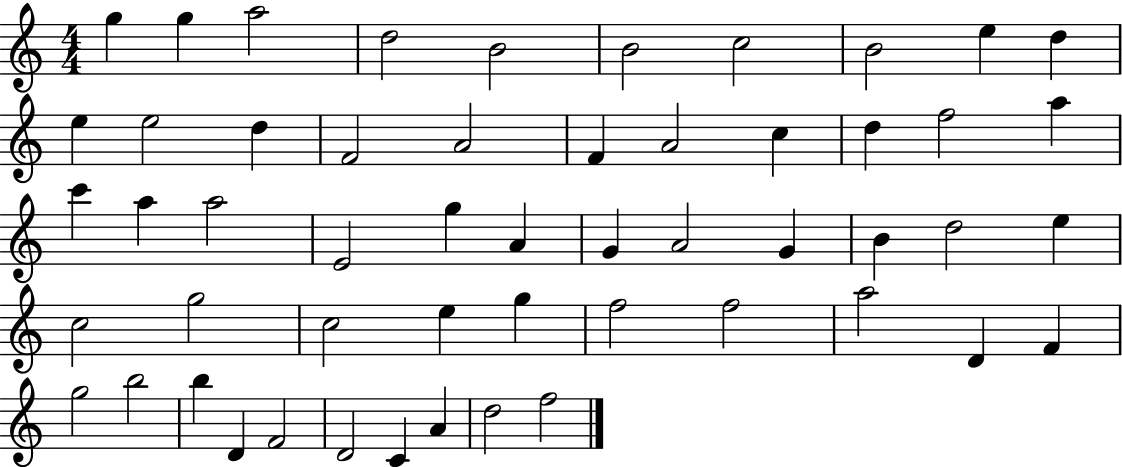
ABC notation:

X:1
T:
M:4/4
L:1/8
K:C
g2 g2 a4 | d4 B4 | B4 c4 | B4 e2 d2 |
e2 e4 d2 | F4 A4 | F2 A4 c2 | d2 f4 a2 |
c'2 a2 a4 | E4 g2 A2 | G2 A4 G2 | B2 d4 e2 |
c4 g4 | c4 e2 g2 | f4 f4 | a4 D2 F2 |
g4 b4 | b2 D2 F4 | D4 C2 A2 | d4 f4 |]